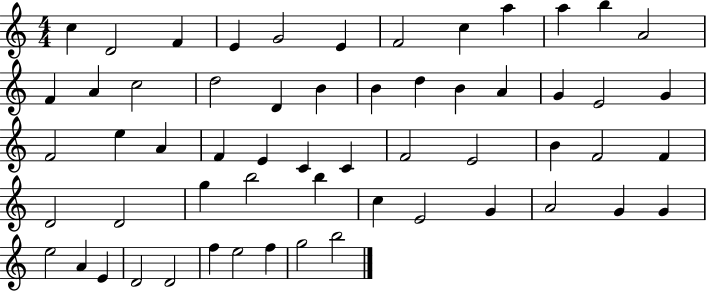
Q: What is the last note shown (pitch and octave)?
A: B5